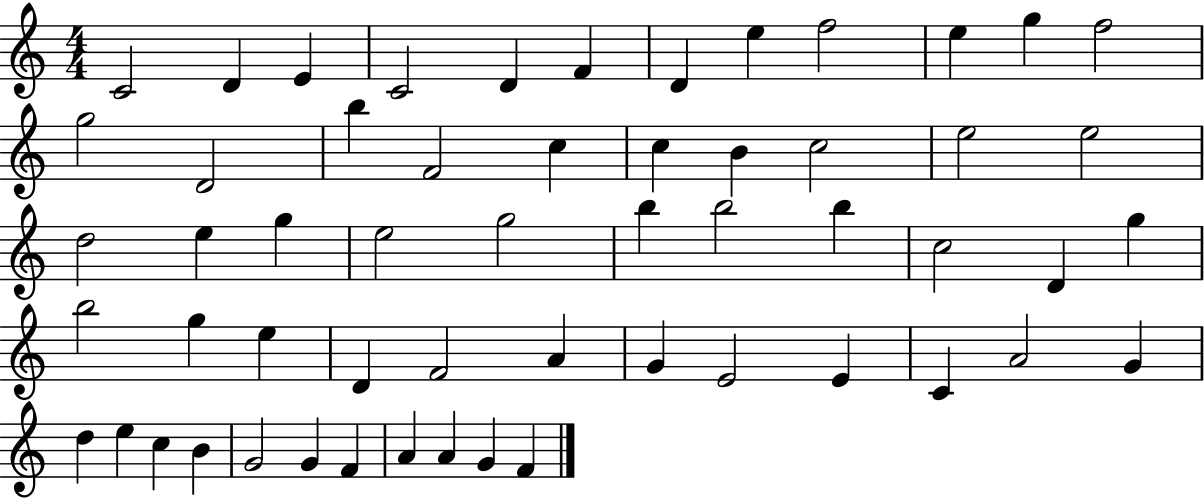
{
  \clef treble
  \numericTimeSignature
  \time 4/4
  \key c \major
  c'2 d'4 e'4 | c'2 d'4 f'4 | d'4 e''4 f''2 | e''4 g''4 f''2 | \break g''2 d'2 | b''4 f'2 c''4 | c''4 b'4 c''2 | e''2 e''2 | \break d''2 e''4 g''4 | e''2 g''2 | b''4 b''2 b''4 | c''2 d'4 g''4 | \break b''2 g''4 e''4 | d'4 f'2 a'4 | g'4 e'2 e'4 | c'4 a'2 g'4 | \break d''4 e''4 c''4 b'4 | g'2 g'4 f'4 | a'4 a'4 g'4 f'4 | \bar "|."
}